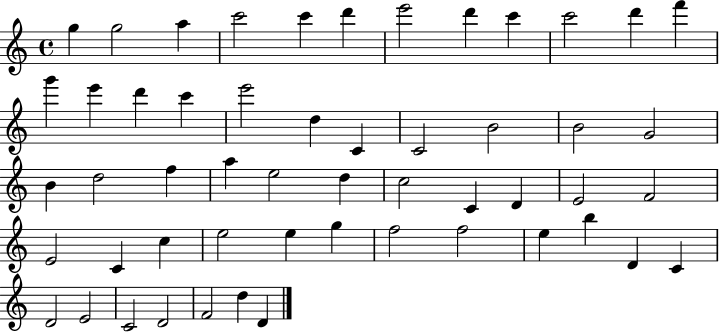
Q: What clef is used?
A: treble